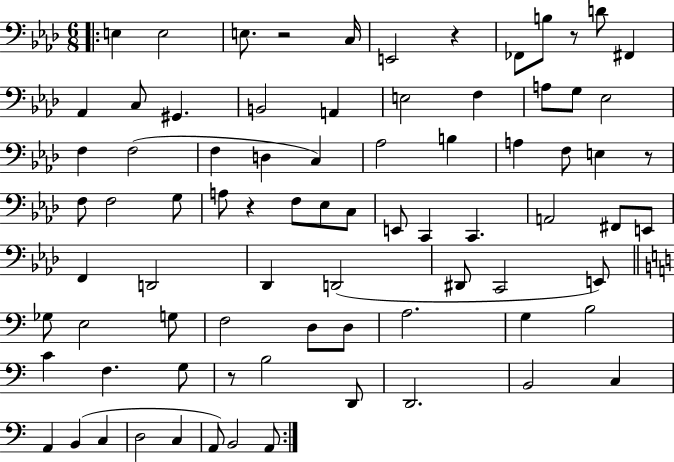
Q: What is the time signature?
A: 6/8